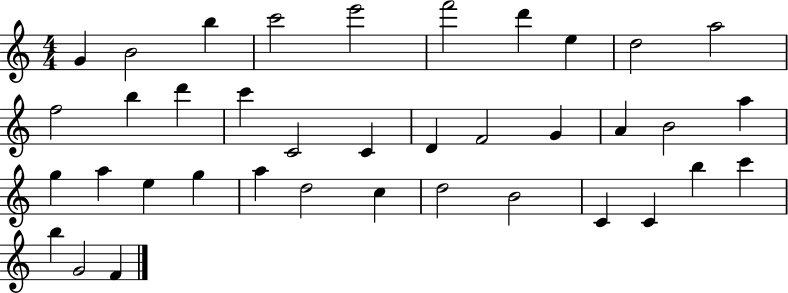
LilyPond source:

{
  \clef treble
  \numericTimeSignature
  \time 4/4
  \key c \major
  g'4 b'2 b''4 | c'''2 e'''2 | f'''2 d'''4 e''4 | d''2 a''2 | \break f''2 b''4 d'''4 | c'''4 c'2 c'4 | d'4 f'2 g'4 | a'4 b'2 a''4 | \break g''4 a''4 e''4 g''4 | a''4 d''2 c''4 | d''2 b'2 | c'4 c'4 b''4 c'''4 | \break b''4 g'2 f'4 | \bar "|."
}